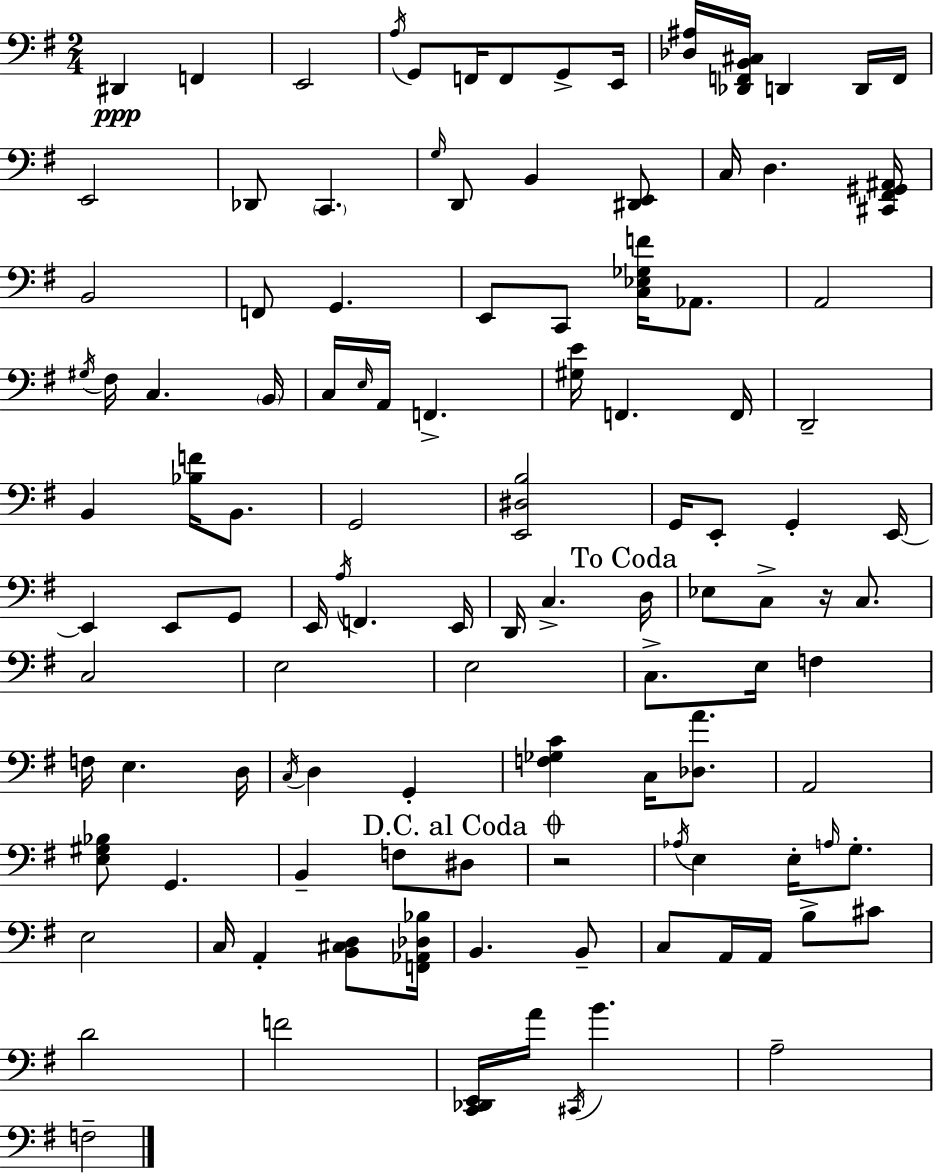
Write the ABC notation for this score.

X:1
T:
M:2/4
L:1/8
K:G clef=bass
!ppp!^D,,2 =F,,2 | E,,4 | {/A,/2} G,, =F,,/2 =F,, !accent!G,, E,,/2 | [_D,^A,]/2 [_D,,=F,,B,,^C,]/2 =D,,2 =D,,/2 =F,,/2 |
E,,4 | _D,, C,,3 | {G,/2} D,, B,,2 [^D,,E,,] | C,/2 D,3 [^C,,F,,^G,,^A,,]/2 |
B,,4 | =F,, G,,3 | E,, C,, [C,_E,_G,=F]/2 _A,,3/2 | A,,4 |
{/^G,/2} F,/2 C,3 B,,/2 | C,/2 {E,/2} A,,/2 !accent!=F,,3 | [^G,E]/2 =F,,3 =F,,/2 | !tenuto!D,,4 |
B,,2 [_B,=F]/2 =B,,3/2 | G,,4 | [E,,^D,B,]4 | G,,/2 .E,, .G,,2 E,,/2- |
E,,2 E,, G,, | E,,/2 {/A,/2} =F,,3 E,,/2 | D,,/2 !accent!C,3 D,/2 "^To Coda"| _E, !accent!C, z/2 C,3/2 |
C,4 | E,4 | E,4 | !accent!C,3/2 E,/2 =F,2 |
=F,/2 E,3 D,/2 | {/C,/2} D,2 .G,,2 | [=F,_G,C]2 C,/2 [_D,A]3/2 | A,,4 |
[E,^G,_B,] =G,,3 | !tenuto!B,,2 =F, ^D, "^D.C. al Coda"| !coda!z4 | {/_A,/2} E,2 .E,/2 {=A,/2} .G,3/2 |
E,4 | C,/2 .A,,2 [B,,^C,D,] [=F,,_A,,_D,_B,]/2 | B,,3 !tenuto!B,, | C, A,,/2 A,,/2 !accent!B, ^C |
D4 | =F4 | [C,,_D,,E,,]/2 A/2 {/^C,,/2} B3 | !tenuto!A,4 |
!tenuto!=F,4 |]